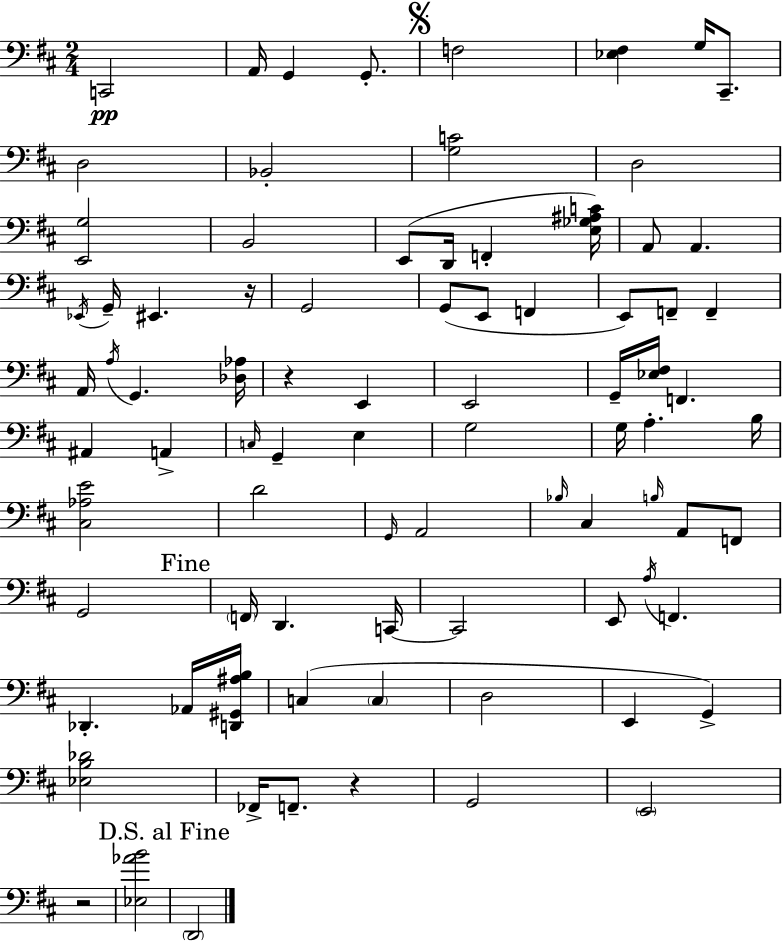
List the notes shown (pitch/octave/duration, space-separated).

C2/h A2/s G2/q G2/e. F3/h [Eb3,F#3]/q G3/s C#2/e. D3/h Bb2/h [G3,C4]/h D3/h [E2,G3]/h B2/h E2/e D2/s F2/q [E3,Gb3,A#3,C4]/s A2/e A2/q. {Eb2/s} G2/s E#2/q. R/s G2/h G2/e E2/e F2/q E2/e F2/e F2/q A2/s {A3/s} G2/q. [Db3,Ab3]/s R/q E2/q E2/h G2/s [Eb3,F#3]/s F2/q. A#2/q A2/q {C3/s} G2/q E3/q G3/h G3/s A3/q. B3/s [C#3,Ab3,E4]/h D4/h {G2/s} A2/h {Bb3/s} C#3/q {B3/s} A2/e F2/e G2/h F2/s D2/q. C2/s C2/h E2/e {A3/s} F2/q. Db2/q. Ab2/s [D2,G#2,A#3,B3]/s C3/q C3/q D3/h E2/q G2/q [Eb3,B3,Db4]/h Fb2/s F2/e. R/q G2/h E2/h R/h [Eb3,Ab4,B4]/h D2/h